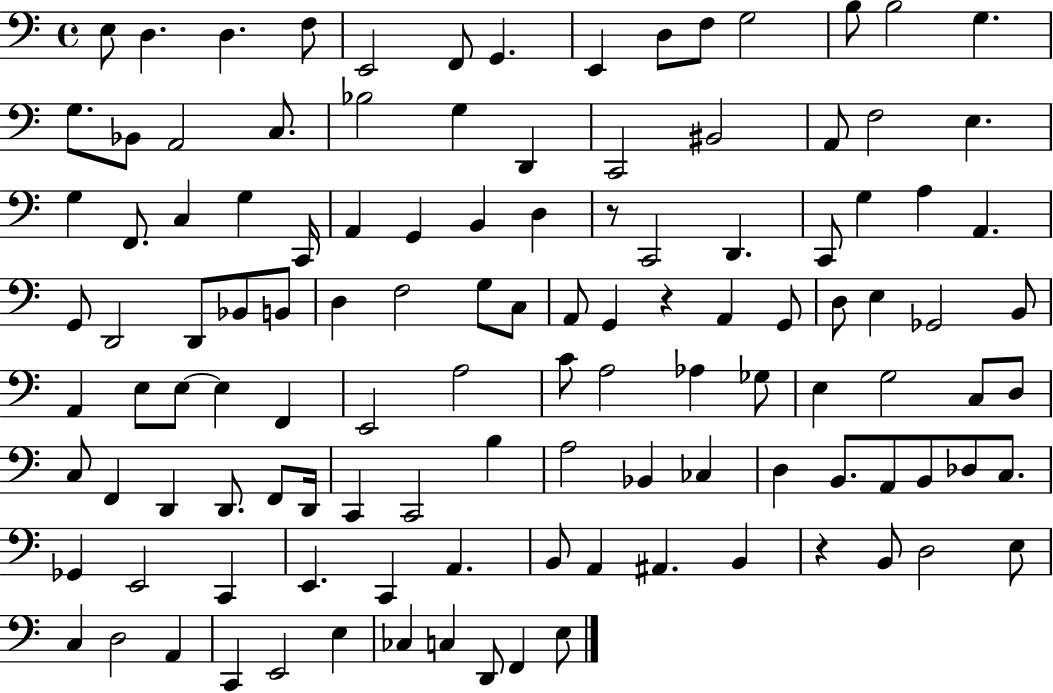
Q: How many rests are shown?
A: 3